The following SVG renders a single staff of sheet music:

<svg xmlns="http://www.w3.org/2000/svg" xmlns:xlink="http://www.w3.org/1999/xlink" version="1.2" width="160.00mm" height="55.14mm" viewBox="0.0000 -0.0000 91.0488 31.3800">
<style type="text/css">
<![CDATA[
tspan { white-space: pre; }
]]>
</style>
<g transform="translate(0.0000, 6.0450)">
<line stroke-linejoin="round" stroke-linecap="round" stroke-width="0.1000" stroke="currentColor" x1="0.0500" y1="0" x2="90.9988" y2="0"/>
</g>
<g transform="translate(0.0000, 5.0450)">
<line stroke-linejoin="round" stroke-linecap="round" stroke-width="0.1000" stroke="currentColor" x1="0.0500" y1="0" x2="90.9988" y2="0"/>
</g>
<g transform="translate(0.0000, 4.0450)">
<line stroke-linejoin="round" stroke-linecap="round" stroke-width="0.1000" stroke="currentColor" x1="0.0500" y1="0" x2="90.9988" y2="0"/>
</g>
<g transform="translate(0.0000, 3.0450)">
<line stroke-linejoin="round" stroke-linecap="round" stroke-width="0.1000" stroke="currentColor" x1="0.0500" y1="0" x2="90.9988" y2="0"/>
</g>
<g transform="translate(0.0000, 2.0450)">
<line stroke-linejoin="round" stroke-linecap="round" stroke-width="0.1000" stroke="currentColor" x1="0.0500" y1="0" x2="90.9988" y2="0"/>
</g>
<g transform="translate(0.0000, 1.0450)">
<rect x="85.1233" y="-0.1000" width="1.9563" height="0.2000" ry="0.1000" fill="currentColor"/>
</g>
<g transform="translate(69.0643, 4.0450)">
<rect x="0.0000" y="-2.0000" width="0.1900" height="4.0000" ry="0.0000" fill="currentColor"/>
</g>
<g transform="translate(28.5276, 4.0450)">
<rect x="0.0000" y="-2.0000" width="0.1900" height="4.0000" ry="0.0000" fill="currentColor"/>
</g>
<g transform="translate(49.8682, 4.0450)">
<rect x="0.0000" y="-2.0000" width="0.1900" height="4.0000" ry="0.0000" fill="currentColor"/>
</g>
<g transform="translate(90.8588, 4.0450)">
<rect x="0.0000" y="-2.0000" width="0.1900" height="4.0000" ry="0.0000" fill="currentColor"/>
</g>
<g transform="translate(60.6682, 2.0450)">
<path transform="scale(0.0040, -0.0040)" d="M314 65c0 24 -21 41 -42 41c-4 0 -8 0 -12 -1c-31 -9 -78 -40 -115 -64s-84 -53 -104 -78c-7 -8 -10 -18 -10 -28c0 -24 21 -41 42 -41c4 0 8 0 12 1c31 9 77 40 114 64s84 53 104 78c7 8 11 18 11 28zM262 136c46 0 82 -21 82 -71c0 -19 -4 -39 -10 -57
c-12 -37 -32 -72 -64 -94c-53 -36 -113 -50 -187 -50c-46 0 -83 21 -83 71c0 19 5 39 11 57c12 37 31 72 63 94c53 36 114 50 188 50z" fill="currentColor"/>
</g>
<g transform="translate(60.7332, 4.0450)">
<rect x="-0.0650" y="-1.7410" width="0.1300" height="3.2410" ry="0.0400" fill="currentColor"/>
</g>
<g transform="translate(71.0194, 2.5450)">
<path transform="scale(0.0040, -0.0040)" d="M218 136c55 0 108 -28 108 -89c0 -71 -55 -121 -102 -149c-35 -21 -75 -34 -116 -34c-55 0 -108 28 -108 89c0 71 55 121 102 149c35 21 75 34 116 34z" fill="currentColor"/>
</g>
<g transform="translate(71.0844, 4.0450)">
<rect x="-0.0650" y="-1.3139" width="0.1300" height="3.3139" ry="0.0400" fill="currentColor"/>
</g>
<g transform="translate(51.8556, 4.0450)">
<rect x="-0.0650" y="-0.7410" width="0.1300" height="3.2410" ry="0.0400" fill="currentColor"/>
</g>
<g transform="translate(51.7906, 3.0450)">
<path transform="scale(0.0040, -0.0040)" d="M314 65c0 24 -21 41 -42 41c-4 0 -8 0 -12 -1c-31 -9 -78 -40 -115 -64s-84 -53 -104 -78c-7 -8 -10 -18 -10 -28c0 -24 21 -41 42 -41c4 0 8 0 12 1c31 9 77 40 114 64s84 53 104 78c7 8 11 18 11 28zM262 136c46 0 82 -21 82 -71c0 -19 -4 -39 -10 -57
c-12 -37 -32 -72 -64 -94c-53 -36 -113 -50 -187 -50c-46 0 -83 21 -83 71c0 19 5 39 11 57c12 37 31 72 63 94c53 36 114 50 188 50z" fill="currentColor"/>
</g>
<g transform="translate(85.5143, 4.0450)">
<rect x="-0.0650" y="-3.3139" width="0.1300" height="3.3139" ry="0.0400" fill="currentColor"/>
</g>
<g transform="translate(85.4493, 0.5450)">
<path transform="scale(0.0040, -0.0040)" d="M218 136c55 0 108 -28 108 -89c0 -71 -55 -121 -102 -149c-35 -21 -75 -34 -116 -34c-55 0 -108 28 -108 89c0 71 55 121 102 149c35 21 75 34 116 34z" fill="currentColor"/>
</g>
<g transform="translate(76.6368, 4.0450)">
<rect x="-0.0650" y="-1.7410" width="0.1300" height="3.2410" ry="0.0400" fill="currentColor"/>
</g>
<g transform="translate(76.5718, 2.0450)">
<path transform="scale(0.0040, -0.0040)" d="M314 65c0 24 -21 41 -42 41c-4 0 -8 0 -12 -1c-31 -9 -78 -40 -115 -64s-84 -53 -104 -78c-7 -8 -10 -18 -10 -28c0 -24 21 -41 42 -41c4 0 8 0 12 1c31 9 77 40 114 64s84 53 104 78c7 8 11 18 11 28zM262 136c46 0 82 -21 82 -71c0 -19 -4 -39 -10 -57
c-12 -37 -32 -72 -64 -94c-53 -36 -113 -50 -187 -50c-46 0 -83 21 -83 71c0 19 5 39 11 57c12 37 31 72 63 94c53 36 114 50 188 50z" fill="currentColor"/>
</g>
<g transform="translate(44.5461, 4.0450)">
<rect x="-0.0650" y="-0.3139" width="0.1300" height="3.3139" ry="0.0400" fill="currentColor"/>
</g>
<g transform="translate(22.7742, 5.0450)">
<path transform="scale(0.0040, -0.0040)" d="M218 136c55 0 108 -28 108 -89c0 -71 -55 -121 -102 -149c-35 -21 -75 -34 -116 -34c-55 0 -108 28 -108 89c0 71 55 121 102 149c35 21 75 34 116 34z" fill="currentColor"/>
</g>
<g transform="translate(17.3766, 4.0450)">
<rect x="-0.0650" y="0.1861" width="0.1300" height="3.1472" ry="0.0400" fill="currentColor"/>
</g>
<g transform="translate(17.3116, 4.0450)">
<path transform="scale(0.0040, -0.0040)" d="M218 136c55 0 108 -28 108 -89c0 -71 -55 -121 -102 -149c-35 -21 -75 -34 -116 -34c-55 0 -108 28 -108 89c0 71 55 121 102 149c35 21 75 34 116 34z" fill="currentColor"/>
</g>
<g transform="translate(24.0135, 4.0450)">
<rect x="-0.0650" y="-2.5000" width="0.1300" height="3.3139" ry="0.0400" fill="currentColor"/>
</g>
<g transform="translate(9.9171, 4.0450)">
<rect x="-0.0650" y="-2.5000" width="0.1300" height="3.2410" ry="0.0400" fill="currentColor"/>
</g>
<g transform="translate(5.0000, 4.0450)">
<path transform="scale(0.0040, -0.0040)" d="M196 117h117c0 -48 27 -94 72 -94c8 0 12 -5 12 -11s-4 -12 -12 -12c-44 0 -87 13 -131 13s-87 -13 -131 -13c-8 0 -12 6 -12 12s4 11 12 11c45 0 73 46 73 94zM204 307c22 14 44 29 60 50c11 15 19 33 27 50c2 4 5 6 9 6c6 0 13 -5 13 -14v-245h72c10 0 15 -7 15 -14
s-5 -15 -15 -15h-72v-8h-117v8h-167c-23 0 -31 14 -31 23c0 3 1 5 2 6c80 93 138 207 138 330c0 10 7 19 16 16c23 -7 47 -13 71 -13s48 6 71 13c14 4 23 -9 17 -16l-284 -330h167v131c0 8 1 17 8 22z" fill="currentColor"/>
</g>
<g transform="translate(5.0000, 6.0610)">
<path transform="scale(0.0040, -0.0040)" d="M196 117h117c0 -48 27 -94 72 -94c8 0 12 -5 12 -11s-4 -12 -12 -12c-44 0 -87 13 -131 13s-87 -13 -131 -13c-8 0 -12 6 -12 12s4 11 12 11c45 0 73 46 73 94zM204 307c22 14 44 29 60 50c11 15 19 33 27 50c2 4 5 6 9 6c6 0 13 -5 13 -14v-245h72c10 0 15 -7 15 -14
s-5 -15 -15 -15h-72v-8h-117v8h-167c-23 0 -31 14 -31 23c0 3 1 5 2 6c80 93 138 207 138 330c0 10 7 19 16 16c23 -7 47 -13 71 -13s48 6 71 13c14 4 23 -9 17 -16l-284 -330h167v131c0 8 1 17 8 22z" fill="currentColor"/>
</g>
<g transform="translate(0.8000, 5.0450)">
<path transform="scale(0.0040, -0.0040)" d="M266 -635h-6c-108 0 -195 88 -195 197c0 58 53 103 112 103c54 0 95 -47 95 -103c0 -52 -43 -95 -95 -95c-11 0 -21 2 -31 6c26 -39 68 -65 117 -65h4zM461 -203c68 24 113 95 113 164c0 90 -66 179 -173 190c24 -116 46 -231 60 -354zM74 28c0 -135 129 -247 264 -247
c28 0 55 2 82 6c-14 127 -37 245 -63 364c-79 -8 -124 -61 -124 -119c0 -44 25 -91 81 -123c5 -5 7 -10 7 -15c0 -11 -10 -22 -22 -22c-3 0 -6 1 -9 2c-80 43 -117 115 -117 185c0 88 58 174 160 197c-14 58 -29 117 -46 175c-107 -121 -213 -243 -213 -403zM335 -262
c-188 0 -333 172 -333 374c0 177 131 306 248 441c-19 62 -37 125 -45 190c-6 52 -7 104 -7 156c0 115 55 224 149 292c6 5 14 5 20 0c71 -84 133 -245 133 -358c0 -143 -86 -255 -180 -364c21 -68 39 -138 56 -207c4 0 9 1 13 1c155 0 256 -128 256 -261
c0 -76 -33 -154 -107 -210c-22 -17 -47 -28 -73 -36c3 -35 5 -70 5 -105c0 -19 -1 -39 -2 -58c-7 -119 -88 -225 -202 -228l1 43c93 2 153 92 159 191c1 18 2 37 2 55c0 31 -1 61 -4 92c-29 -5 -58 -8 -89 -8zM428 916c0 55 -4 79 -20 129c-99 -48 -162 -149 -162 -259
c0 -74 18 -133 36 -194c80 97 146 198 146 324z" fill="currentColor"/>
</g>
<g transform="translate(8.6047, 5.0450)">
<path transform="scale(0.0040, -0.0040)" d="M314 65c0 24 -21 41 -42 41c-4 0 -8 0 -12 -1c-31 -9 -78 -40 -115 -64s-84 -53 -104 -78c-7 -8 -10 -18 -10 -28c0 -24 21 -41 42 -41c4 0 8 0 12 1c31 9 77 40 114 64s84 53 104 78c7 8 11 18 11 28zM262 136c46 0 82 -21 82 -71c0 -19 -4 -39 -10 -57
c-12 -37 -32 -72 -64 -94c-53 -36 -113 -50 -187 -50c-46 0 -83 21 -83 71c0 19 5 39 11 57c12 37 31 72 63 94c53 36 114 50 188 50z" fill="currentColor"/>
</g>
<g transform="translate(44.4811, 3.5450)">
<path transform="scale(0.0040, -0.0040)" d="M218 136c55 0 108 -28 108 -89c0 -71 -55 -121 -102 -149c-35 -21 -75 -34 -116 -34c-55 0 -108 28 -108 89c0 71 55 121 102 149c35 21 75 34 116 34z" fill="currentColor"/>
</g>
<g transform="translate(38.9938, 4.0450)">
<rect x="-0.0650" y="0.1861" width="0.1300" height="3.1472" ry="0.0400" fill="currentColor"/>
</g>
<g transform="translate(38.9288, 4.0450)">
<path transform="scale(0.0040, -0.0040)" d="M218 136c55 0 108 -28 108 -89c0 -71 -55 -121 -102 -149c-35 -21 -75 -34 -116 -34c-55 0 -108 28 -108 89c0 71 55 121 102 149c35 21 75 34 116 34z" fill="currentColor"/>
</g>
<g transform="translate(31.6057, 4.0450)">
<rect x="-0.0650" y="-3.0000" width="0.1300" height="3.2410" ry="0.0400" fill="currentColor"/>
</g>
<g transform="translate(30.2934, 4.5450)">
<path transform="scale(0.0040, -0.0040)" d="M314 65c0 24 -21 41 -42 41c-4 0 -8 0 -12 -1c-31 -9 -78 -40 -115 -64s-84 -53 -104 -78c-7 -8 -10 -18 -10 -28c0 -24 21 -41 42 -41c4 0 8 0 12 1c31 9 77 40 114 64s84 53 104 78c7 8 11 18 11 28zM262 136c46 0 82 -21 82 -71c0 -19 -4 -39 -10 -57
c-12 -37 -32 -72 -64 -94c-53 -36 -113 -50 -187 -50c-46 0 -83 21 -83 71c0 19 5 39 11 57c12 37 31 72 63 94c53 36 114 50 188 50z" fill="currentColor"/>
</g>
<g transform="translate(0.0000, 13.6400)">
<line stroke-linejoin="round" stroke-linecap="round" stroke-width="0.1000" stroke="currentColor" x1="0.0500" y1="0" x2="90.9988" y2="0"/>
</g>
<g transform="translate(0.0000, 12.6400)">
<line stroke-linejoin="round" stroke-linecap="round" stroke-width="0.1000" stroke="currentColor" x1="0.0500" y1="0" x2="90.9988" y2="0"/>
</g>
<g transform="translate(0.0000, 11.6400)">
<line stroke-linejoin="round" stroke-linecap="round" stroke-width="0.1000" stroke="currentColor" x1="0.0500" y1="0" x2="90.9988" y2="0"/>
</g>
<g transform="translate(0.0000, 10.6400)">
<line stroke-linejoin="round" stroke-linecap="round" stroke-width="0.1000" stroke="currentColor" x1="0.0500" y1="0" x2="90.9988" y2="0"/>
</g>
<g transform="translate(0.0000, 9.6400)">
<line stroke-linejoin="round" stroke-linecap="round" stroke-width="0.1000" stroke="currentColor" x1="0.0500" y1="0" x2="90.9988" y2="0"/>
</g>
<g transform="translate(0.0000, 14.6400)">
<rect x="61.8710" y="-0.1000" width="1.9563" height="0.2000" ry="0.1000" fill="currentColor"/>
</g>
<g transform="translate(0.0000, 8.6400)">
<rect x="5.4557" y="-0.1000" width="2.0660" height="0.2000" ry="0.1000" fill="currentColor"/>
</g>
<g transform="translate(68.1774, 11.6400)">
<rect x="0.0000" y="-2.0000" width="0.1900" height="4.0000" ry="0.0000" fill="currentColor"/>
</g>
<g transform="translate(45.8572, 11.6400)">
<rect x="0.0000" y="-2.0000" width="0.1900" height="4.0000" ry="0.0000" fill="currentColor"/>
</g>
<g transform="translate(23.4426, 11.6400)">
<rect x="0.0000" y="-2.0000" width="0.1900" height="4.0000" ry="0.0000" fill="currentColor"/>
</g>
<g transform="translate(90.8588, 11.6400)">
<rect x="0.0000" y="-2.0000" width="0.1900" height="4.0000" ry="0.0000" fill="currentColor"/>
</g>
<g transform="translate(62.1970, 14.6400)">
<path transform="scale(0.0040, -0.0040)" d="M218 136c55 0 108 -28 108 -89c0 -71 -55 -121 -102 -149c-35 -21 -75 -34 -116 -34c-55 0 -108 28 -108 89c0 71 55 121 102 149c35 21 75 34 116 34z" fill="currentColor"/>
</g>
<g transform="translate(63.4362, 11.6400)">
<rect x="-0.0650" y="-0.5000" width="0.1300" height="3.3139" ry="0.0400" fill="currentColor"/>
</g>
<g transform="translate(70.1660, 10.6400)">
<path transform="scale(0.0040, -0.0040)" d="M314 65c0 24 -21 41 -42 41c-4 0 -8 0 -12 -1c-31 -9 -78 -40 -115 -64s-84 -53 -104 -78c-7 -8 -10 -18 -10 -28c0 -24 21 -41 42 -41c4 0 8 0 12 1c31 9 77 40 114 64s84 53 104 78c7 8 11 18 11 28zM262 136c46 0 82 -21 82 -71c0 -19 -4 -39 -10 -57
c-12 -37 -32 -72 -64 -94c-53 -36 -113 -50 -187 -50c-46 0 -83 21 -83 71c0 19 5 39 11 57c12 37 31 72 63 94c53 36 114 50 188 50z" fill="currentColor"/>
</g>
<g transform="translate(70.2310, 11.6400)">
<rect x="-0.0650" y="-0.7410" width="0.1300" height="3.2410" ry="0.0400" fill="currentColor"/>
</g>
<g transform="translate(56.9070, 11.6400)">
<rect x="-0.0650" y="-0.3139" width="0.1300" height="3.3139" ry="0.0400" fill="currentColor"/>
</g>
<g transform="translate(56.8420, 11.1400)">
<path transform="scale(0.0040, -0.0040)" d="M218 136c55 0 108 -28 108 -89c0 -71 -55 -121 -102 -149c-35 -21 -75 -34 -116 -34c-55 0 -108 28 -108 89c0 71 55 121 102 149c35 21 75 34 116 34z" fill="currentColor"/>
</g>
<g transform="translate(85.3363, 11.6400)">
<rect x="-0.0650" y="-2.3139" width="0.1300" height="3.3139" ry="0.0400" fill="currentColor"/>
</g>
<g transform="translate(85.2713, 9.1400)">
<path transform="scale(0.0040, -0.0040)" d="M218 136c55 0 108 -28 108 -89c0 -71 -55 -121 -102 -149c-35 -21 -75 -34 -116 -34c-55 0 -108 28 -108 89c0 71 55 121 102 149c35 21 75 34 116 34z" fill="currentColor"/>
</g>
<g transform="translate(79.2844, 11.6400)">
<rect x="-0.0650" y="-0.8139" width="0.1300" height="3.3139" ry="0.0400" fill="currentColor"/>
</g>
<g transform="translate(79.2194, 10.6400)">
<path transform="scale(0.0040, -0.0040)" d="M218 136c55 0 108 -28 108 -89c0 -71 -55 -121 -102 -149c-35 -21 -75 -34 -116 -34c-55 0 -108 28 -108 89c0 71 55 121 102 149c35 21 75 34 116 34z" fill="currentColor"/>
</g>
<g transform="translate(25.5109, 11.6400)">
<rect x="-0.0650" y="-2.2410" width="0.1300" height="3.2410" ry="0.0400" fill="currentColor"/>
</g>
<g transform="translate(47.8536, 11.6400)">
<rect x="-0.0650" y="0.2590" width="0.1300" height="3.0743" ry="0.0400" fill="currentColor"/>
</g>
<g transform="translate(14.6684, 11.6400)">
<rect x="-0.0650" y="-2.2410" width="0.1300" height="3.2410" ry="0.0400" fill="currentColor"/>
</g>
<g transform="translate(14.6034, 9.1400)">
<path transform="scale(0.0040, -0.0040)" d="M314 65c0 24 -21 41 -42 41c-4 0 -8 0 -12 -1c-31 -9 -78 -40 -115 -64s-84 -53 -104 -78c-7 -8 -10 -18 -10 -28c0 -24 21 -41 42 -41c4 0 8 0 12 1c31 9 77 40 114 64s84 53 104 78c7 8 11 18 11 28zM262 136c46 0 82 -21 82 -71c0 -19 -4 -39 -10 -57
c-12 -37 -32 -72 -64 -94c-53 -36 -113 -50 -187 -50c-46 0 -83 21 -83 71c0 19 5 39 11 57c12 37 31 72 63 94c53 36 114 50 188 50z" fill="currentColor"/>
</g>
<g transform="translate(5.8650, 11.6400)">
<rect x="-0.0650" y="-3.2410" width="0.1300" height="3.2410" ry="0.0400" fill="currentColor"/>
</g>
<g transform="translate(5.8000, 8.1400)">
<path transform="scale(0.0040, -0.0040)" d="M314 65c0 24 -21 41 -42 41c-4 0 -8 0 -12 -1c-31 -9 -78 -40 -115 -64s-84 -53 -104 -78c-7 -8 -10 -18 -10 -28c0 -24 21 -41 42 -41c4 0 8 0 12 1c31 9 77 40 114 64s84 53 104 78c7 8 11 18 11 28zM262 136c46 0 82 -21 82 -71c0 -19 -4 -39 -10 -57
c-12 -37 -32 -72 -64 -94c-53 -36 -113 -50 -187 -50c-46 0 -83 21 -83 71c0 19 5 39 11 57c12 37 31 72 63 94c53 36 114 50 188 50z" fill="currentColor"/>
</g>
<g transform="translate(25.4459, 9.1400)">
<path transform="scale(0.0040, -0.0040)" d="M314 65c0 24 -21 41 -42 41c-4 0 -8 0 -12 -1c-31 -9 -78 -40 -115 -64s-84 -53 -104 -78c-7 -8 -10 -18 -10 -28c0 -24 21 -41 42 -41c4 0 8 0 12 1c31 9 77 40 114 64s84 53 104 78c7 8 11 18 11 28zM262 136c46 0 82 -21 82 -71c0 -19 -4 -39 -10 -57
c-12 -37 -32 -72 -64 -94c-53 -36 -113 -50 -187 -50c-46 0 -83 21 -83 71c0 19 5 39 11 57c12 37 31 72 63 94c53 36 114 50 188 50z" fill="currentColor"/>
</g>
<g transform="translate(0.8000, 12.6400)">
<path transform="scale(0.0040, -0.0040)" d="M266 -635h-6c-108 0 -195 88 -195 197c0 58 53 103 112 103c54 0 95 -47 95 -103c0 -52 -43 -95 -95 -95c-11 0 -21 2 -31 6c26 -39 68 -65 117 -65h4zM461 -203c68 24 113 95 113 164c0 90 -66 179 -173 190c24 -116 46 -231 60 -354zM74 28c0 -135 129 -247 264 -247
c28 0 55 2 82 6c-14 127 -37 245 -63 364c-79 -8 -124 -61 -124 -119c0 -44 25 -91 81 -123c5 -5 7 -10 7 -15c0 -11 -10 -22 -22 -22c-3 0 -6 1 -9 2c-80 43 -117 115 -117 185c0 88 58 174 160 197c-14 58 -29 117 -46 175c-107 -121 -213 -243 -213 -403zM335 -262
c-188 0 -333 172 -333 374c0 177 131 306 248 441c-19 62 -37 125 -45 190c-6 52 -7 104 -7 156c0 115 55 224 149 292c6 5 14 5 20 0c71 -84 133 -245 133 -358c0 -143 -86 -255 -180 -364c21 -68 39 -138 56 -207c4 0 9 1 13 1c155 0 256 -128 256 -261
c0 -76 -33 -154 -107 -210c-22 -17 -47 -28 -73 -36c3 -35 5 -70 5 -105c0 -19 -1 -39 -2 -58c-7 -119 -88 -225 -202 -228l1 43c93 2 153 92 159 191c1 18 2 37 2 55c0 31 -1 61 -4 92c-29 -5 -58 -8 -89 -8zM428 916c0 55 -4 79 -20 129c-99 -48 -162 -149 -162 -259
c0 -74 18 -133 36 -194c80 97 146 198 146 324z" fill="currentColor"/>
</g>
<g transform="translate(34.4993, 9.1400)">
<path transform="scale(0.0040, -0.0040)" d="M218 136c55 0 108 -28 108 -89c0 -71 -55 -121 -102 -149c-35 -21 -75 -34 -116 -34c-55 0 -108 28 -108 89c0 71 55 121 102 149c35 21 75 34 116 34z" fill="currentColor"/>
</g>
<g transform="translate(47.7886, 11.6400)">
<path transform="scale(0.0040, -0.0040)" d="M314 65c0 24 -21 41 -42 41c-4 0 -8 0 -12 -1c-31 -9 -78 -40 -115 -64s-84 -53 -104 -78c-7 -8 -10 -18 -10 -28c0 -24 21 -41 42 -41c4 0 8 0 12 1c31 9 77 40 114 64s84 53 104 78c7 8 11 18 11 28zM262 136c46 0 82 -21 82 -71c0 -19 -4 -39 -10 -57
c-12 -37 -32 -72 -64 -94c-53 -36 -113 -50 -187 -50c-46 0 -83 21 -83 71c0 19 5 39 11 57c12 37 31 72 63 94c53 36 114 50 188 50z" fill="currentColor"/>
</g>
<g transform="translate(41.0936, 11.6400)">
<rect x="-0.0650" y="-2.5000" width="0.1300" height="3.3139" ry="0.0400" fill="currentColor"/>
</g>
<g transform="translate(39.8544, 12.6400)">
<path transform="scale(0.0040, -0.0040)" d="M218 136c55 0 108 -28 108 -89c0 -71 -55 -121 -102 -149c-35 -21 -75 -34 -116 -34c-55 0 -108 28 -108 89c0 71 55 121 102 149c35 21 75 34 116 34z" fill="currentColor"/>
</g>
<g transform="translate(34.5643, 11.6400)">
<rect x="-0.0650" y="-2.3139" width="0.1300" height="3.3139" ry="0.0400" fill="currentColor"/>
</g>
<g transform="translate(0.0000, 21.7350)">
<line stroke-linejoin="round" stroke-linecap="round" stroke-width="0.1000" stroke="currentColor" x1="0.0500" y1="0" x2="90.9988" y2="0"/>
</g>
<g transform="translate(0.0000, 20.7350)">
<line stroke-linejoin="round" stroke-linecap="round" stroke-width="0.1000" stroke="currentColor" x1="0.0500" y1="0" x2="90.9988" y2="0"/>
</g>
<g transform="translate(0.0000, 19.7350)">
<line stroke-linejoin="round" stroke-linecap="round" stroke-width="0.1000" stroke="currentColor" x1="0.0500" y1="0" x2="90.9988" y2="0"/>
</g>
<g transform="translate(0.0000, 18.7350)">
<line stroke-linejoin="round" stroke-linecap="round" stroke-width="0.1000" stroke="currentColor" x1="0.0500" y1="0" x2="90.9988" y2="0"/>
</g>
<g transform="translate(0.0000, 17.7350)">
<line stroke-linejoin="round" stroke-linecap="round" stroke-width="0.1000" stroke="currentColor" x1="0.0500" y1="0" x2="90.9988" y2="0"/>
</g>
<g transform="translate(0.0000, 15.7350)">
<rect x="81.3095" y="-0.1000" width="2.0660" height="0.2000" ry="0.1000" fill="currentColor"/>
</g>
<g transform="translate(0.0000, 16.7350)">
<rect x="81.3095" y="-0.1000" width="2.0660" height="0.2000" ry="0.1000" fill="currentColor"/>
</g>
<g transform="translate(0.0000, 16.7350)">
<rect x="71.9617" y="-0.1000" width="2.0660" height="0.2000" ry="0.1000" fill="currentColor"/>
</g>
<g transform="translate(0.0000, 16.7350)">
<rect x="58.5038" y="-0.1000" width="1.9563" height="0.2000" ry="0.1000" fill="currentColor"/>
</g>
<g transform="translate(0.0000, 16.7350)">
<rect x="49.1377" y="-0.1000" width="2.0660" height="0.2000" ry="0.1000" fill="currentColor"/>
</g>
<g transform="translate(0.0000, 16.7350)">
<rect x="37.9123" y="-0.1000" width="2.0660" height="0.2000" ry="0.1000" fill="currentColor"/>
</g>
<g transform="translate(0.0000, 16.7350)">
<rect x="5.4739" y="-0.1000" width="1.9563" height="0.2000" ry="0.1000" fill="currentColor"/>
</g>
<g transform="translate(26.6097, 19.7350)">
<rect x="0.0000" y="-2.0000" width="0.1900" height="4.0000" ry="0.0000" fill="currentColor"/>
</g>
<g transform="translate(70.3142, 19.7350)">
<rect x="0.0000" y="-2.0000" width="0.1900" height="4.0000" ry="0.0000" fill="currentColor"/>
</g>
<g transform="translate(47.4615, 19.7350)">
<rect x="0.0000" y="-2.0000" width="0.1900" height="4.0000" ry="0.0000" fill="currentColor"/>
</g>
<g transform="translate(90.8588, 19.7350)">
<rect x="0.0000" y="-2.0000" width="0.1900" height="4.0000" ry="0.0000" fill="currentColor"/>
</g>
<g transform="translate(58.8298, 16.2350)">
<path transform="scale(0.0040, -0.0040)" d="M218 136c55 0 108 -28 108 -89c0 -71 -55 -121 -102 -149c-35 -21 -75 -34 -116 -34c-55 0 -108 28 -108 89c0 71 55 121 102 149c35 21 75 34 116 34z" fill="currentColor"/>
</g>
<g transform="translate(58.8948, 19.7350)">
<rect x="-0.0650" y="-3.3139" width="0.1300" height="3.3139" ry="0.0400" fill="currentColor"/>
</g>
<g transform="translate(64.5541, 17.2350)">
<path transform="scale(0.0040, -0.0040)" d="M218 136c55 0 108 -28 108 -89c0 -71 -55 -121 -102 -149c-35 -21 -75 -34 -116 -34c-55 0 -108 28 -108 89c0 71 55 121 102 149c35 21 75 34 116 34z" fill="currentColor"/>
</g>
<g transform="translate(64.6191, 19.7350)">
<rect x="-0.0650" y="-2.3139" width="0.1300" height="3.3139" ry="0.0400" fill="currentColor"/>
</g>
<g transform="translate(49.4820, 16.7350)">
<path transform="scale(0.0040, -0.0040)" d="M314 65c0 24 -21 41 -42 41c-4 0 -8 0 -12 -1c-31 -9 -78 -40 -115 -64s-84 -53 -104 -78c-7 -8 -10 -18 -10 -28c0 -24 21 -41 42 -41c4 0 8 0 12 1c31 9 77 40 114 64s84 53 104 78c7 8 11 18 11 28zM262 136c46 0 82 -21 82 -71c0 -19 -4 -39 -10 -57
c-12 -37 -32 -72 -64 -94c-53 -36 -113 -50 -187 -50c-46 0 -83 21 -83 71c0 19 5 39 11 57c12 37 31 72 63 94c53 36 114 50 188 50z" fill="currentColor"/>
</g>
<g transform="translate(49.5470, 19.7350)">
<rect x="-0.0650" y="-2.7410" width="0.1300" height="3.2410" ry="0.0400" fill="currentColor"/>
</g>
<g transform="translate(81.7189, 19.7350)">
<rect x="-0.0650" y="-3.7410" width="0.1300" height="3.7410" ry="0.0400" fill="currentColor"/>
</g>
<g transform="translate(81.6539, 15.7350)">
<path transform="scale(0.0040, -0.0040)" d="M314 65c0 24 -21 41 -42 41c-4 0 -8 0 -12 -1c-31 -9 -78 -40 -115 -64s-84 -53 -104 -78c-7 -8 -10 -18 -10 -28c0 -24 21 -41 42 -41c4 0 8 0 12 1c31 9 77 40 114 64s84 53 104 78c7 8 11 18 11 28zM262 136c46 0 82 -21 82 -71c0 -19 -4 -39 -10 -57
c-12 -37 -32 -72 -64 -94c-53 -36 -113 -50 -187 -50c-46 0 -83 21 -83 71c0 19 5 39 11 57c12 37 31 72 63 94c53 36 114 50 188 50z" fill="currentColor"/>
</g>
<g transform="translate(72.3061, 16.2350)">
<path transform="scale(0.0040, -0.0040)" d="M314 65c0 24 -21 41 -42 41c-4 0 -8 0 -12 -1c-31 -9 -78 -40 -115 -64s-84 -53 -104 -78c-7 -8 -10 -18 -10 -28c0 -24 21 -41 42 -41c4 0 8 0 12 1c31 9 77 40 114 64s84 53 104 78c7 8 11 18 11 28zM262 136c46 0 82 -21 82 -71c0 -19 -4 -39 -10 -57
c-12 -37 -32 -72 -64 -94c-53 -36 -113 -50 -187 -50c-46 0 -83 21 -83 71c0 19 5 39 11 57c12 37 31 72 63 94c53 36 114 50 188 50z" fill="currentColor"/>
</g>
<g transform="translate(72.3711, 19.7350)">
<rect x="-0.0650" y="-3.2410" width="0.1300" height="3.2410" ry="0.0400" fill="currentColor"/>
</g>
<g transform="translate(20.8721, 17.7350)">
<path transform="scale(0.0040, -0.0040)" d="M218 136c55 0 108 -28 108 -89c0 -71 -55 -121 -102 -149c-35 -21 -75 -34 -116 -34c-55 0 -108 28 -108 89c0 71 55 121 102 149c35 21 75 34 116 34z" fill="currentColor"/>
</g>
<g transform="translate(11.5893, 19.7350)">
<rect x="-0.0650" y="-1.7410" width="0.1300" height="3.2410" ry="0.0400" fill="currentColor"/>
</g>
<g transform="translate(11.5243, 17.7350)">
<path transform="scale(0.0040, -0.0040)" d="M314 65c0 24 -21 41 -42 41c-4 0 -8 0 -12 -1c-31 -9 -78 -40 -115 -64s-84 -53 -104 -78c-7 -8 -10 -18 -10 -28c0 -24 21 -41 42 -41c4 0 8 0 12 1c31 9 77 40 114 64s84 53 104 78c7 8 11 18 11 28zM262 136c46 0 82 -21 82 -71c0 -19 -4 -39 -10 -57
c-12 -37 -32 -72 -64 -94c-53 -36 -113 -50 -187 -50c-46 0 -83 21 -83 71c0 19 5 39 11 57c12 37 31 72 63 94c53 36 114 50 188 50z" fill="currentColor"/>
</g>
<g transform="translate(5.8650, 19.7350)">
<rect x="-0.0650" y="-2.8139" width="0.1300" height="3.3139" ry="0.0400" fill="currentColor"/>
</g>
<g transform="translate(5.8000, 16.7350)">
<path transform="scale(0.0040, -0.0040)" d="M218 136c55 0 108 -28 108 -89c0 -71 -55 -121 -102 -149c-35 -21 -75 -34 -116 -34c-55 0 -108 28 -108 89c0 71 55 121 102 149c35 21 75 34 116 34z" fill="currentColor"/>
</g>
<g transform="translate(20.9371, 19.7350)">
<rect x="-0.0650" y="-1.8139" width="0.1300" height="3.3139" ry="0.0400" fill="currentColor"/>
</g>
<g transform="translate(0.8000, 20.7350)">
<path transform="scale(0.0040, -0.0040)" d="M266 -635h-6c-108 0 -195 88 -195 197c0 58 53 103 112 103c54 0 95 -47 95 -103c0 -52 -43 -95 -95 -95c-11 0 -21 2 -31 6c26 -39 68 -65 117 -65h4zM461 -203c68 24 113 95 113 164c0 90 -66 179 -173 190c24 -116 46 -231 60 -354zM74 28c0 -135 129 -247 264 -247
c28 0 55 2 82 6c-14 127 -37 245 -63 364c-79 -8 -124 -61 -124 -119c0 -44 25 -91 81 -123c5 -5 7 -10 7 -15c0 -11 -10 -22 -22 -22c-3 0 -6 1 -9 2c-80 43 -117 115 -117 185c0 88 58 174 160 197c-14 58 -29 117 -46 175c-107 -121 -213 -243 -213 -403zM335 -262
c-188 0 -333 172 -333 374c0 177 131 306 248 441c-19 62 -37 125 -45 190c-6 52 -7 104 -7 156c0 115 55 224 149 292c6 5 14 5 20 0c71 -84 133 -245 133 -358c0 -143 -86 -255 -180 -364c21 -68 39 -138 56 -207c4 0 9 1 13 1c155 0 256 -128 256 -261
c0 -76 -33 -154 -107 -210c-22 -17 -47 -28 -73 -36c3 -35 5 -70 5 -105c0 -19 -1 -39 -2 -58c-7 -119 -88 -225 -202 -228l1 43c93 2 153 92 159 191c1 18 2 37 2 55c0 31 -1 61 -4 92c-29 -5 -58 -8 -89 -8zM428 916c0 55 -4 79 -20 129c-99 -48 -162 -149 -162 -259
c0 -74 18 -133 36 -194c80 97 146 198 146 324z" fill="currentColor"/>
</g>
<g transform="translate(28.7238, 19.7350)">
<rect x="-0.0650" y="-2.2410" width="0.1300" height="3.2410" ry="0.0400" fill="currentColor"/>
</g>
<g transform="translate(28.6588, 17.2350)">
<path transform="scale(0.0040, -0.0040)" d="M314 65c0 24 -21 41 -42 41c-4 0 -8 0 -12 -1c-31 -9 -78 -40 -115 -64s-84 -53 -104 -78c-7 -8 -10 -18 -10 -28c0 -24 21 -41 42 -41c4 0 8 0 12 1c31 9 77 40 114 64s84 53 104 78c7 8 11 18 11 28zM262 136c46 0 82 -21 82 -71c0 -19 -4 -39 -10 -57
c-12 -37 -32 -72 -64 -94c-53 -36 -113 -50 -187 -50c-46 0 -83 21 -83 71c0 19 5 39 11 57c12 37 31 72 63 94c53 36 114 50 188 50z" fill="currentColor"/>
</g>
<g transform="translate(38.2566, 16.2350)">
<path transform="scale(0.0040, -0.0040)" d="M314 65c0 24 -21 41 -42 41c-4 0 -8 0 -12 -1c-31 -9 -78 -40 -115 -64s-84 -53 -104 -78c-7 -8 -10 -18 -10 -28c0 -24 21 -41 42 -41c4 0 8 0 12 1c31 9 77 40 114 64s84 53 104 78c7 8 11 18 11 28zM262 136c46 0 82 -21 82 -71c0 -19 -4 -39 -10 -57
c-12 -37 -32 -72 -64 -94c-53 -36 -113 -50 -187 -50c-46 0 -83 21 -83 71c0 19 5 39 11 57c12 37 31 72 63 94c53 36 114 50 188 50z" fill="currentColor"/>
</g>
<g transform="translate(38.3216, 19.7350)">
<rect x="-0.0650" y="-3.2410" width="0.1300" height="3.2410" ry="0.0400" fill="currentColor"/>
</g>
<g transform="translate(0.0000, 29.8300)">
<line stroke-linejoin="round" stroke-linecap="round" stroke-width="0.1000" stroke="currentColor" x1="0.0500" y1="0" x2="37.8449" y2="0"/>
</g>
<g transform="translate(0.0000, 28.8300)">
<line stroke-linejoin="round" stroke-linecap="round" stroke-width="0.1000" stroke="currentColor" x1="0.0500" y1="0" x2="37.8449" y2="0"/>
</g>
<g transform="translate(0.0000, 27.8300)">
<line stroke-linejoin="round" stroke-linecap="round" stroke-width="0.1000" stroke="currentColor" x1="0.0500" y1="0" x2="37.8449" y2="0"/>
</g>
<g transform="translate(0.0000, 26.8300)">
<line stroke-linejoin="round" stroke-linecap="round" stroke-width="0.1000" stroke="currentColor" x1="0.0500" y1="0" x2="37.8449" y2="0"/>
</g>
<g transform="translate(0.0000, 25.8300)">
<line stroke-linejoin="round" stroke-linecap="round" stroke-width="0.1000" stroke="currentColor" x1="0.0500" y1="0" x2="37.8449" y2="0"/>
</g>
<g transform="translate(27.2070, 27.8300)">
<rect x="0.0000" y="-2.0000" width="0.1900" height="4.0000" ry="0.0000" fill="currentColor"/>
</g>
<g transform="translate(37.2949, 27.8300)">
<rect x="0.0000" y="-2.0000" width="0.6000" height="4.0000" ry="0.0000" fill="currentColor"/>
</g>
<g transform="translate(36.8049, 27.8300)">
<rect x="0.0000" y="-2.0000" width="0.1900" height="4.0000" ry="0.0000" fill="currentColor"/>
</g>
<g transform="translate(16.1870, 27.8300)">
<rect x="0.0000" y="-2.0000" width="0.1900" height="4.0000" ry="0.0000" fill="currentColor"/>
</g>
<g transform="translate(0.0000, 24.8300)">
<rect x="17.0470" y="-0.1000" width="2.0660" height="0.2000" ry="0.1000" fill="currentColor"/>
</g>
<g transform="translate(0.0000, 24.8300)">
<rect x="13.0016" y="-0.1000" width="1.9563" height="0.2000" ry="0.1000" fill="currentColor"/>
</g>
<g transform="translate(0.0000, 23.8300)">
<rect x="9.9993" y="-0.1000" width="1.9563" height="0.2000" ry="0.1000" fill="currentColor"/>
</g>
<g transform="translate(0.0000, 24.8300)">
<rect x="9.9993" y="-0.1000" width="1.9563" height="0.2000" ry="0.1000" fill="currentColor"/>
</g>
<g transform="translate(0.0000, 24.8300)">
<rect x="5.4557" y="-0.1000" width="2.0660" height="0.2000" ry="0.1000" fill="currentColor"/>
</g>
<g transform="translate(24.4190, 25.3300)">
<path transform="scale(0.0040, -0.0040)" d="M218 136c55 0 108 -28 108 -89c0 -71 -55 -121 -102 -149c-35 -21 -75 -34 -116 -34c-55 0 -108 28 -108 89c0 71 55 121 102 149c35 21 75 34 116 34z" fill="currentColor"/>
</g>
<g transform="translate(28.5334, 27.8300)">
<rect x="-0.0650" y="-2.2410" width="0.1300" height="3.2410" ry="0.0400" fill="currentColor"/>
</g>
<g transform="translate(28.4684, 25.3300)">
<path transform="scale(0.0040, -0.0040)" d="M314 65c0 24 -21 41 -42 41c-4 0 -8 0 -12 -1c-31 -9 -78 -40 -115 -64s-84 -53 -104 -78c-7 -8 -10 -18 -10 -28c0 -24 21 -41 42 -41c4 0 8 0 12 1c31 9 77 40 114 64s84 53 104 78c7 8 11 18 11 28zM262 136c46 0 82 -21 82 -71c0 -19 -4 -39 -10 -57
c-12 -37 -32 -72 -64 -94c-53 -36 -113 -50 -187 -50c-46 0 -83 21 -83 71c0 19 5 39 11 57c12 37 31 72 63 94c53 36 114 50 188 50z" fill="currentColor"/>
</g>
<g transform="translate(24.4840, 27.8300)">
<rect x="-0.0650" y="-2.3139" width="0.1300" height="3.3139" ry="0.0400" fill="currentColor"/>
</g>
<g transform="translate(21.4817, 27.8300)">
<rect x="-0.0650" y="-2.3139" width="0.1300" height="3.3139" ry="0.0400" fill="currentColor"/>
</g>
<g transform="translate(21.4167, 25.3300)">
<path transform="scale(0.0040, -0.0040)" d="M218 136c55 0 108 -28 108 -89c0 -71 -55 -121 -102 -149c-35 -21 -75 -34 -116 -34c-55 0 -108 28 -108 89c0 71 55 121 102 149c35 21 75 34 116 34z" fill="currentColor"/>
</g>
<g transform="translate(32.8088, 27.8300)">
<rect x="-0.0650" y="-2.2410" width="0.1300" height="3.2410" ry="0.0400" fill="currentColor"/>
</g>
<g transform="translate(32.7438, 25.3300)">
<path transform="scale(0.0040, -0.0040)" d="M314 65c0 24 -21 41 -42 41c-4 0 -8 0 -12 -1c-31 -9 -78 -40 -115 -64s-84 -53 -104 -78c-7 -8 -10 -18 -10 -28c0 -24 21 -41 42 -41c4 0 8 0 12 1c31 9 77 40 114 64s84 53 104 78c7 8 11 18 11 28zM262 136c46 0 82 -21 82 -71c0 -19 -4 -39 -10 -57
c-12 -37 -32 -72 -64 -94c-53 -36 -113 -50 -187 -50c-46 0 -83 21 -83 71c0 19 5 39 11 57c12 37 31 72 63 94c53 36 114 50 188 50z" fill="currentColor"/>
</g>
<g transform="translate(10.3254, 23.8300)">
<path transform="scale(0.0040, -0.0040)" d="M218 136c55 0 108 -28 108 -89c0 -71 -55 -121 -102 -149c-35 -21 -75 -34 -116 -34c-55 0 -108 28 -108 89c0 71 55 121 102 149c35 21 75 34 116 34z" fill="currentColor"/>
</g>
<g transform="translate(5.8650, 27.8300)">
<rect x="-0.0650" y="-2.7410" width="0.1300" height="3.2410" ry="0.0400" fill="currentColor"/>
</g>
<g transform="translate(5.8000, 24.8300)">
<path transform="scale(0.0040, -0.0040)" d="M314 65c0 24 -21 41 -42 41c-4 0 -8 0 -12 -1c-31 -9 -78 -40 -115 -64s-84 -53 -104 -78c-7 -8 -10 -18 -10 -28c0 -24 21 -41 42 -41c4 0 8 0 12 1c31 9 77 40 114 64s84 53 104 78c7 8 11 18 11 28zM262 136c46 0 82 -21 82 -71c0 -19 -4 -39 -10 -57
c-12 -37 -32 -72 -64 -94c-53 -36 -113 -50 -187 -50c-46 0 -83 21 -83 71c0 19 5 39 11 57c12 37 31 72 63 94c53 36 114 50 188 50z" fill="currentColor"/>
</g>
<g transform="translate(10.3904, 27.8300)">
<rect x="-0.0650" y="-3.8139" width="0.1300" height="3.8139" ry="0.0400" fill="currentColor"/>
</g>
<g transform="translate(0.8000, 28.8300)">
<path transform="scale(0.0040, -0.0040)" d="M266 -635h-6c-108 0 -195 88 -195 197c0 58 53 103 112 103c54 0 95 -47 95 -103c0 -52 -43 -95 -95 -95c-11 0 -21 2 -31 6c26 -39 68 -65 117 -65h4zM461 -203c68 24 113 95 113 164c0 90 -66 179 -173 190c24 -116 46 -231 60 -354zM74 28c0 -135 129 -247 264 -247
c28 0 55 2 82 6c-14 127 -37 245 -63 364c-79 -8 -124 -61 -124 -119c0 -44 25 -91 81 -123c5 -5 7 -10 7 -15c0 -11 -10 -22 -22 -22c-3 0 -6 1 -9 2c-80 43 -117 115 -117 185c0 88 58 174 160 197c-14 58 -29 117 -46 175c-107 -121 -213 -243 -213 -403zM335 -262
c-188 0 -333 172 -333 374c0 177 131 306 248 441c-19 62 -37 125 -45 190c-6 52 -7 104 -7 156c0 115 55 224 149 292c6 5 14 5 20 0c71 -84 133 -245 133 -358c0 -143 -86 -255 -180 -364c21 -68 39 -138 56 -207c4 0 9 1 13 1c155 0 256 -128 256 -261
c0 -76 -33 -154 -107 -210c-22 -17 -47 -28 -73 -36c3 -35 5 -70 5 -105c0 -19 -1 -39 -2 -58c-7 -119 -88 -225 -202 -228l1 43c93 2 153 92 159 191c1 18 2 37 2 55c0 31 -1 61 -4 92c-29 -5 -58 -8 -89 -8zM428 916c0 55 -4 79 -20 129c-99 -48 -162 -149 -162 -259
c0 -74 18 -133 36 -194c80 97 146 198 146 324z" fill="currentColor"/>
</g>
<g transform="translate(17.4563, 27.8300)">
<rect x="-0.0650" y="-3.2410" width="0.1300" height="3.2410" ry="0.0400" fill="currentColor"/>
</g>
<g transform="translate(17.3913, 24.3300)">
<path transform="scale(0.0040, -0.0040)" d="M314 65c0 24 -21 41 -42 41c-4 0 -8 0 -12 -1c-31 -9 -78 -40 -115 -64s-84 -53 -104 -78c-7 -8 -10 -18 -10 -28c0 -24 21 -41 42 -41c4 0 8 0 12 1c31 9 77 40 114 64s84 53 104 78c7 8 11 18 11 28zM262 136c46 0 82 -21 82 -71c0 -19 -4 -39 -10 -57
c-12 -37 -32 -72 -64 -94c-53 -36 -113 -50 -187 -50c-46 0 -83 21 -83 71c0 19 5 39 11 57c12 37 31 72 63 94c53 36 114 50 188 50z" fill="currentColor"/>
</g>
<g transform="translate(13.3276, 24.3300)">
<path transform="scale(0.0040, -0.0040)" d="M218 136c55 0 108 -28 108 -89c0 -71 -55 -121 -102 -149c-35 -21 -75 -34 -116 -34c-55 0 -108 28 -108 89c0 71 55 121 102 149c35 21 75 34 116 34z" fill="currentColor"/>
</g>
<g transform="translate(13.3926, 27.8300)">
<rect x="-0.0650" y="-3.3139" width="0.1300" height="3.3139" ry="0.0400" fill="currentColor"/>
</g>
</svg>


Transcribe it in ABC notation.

X:1
T:
M:4/4
L:1/8
K:C
G4 B2 G2 | A4 B2 c2 | d4 f4 | e2 f4 b2 |
b4 g4 | g4 g2 G2 | B4 c2 C2 | d4 d2 g2 |
a2 f4 f2 | g4 b4 | a4 b2 g2 | b4 c'4 |
a4 c'2 b2 | b4 g2 g2 | g4 g4 |]